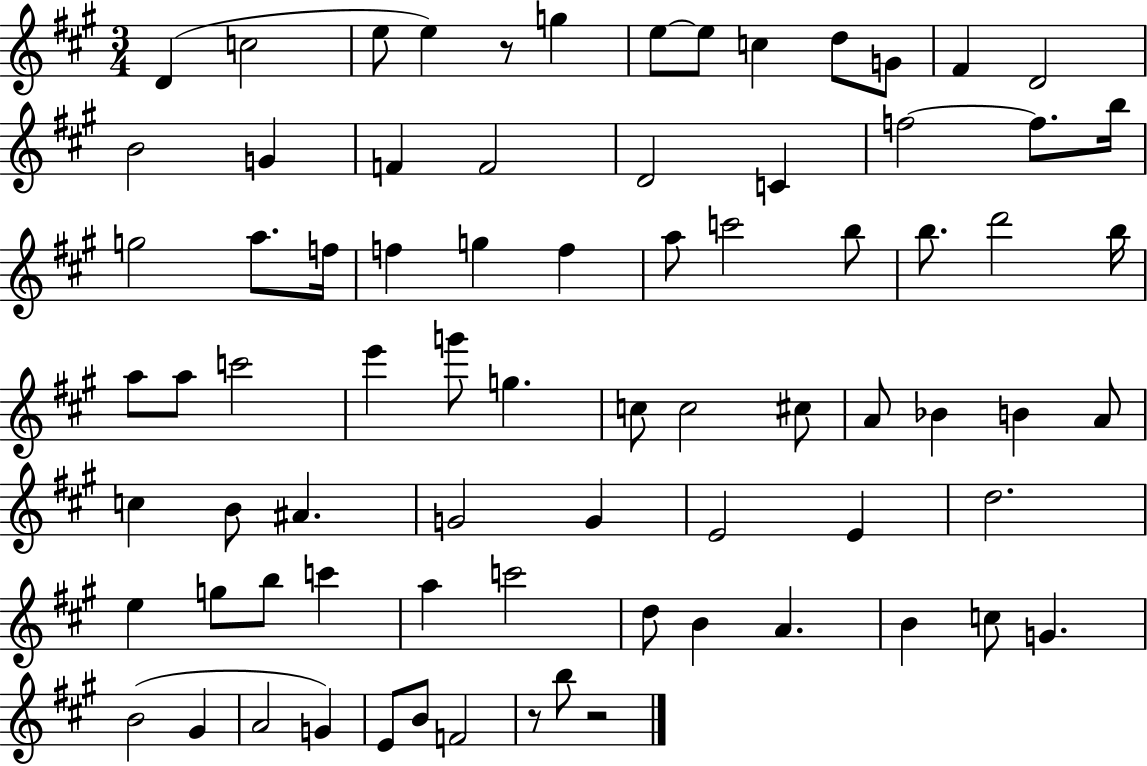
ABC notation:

X:1
T:
M:3/4
L:1/8
K:A
(D2 =c4 | e e2) z =g2 | e- e =c2 d =G | F2 D4 |
B4 =G2 | =F2 =F4 | D4 =C2 | =f4- =f3/2 b/2 |
=g4 a3/2 =f/2 | =f2 =g2 =f2 | a =c'4 b | b3/2 d'4 b/2 |
a a =c'4 | e'2 =g' =g3 | =c =c4 ^c | A _B2 =B2 A |
=c2 B ^A3 | =G4 =G2 | E4 E2 | d6 |
e2 =g b =c'2 | a2 =c'4 | d B2 A3 | B2 =c =G3 |
(B4 G2 | A4 =G2) | E B =F4 | z b z4 |]